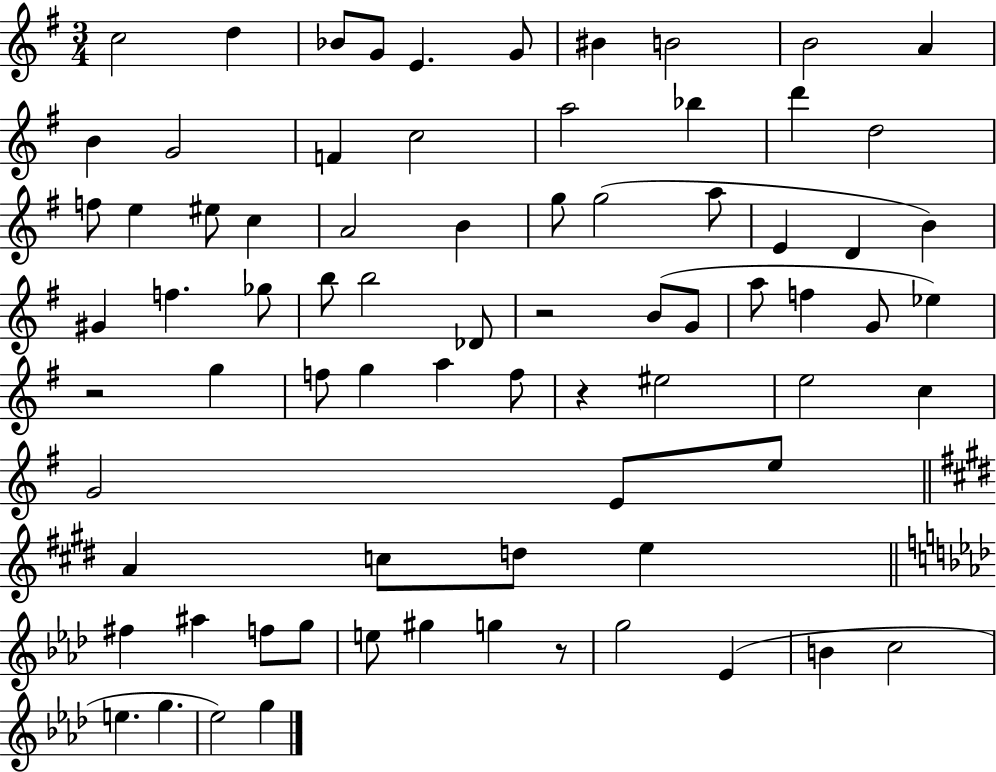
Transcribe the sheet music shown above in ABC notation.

X:1
T:
M:3/4
L:1/8
K:G
c4 d2 | _B G E3 G | ^B2 =B4 | B4 A2 |
B2 G4 | =F2 c4 | a4 _b2 | d'2 d4 |
=f e2 ^e c2 | A4 B2 | g (g4 a | E2 D2 B2) |
^G2 =f3 _g | b b4 _D | z4 (B G | a =f2 G _e2) |
z4 g2 | =f g2 a2 =f | z2 ^e4 | e4 c2 |
G4 E e ||
K:E
A2 =c =d e2 ||
K:Ab
^f2 ^a2 =f g | =e ^g2 =g2 z | g4 (E2 | =B2 c4 |
=e3 g3 | e4) g2 |]